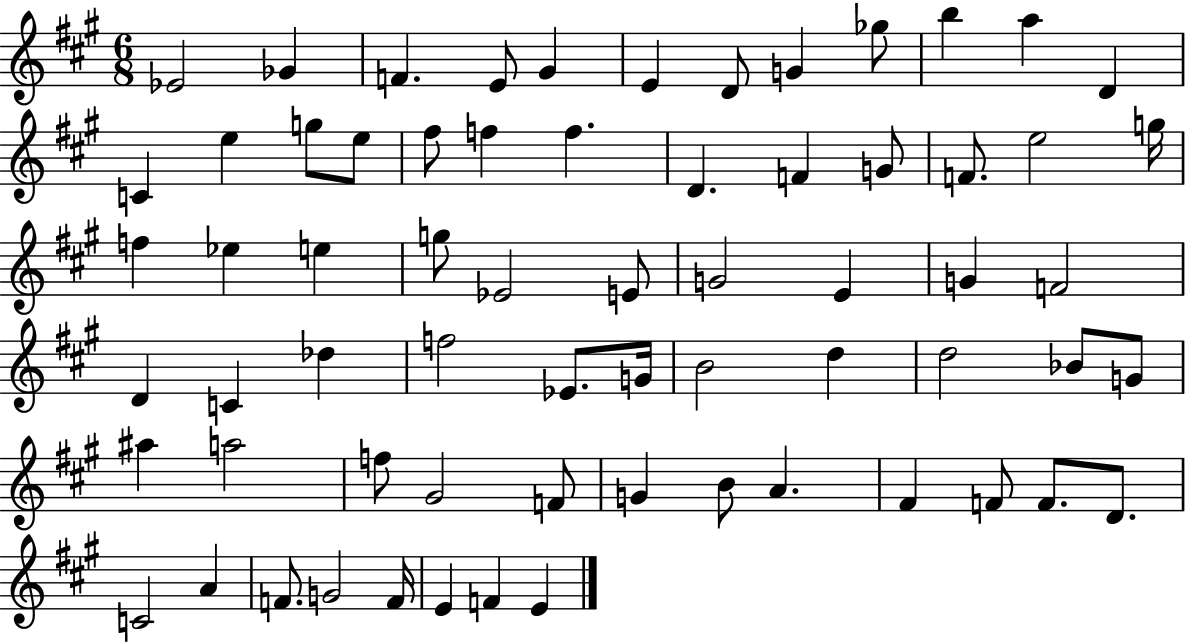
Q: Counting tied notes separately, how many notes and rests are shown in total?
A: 66